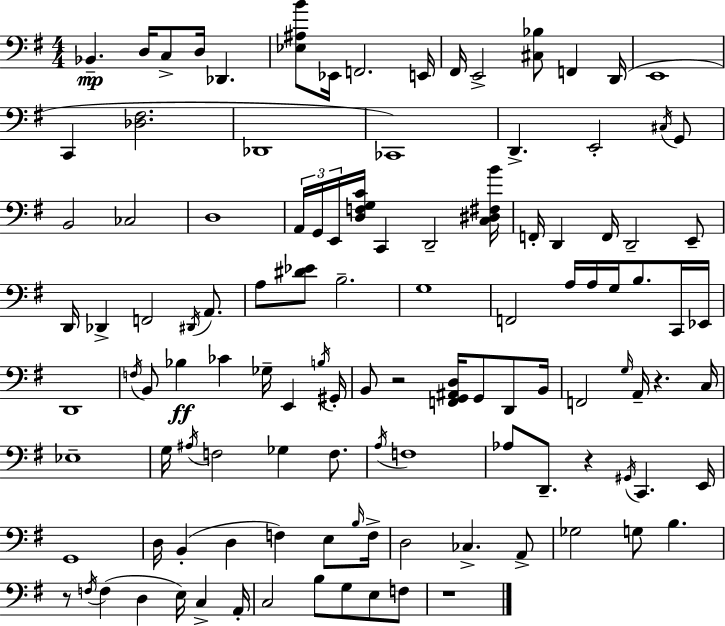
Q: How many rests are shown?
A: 5